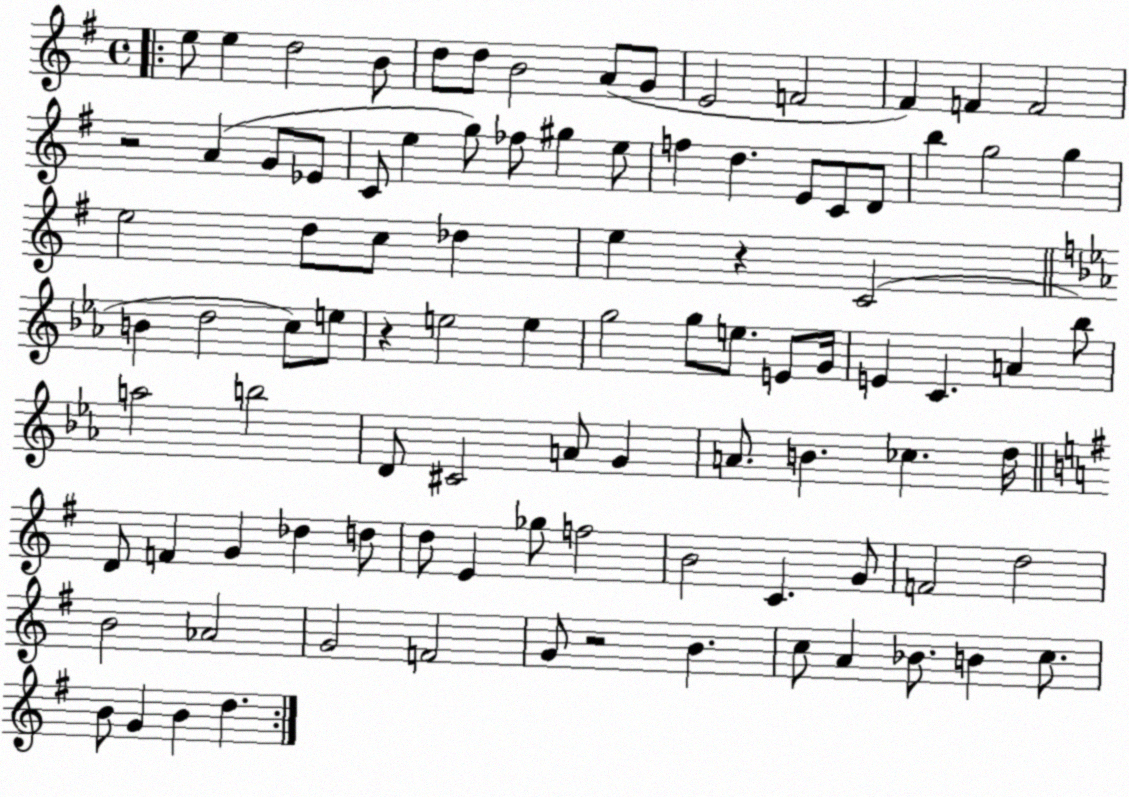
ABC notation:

X:1
T:
M:C
L:1/8
K:G
|: e e2 d4 B | d d B4 (A G | E4 =F4 | F2) =F2 =F4 |
z4 (A2 G _E | C e2 g) _f ^g2 e | =f2 d3 E C D | b2 g4 g2 |
e4 d c _d2 | e2 z2 (C4 ||
K:Cm
=B2 d4 c) =e | z2 =e4 =e2 | g4 g =e3/2 =E G/2 | =E2 C3 =A2 b |
=a4 =b4 | D ^C4 =A G2 | =A3/2 =B3 _c3 d/2 ||
K:Em
D =F2 G2 _d2 =d | d E2 _g =f4 | B4 C3 G | =F4 d4 |
B4 _A4 | G4 =F4 | G z4 B3 | c A2 _B3/2 =B2 c3/2 |
B G2 B2 d3 :|